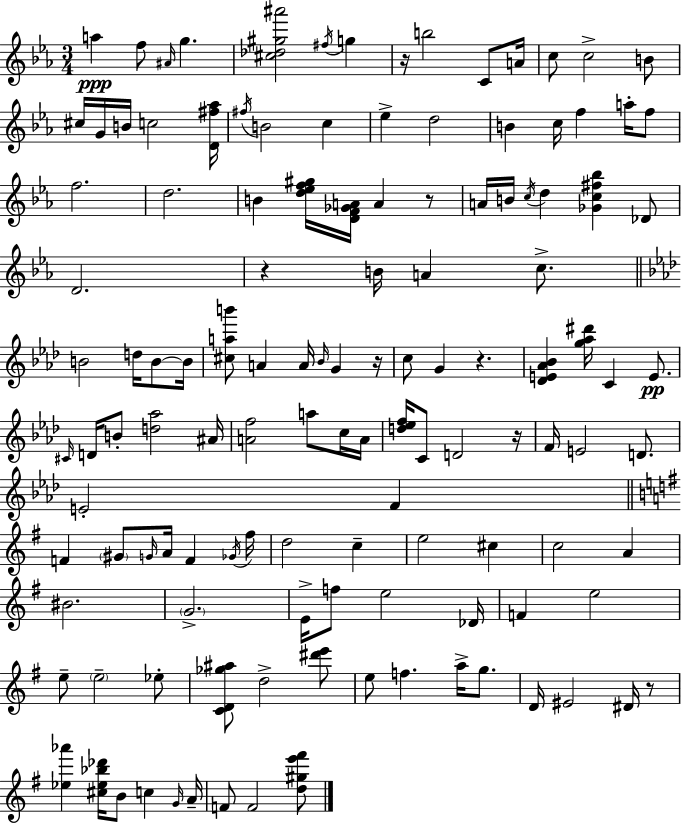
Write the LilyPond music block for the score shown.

{
  \clef treble
  \numericTimeSignature
  \time 3/4
  \key ees \major
  a''4\ppp f''8 \grace { ais'16 } g''4. | <cis'' des'' gis'' ais'''>2 \acciaccatura { fis''16 } g''4 | r16 b''2 c'8 a'16 | c''8 c''2-> b'8 | \break cis''16 g'16 b'16 c''2 <d' fis'' aes''>16 | \acciaccatura { fis''16 } b'2 c''4 | ees''4-> d''2 | b'4 c''16 f''4 a''16-. f''8 | \break f''2. | d''2. | b'4 <d'' ees'' f'' gis''>16 <d' f' ges' a'>16 a'4 r8 | a'16 b'16 \acciaccatura { c''16 } d''4 <ges' c'' fis'' bes''>4 des'8 | \break d'2. | r4 b'16 a'4 c''8.-> | \bar "||" \break \key f \minor b'2 d''16 b'8~ b'16 | <cis'' a'' b'''>8 a'4 a'16 \grace { bes'16 } g'4 r16 | c''8 g'4 r4. | <des' e' aes' bes'>4 <g'' aes'' dis'''>16 c'4 e'8.\pp | \break \grace { cis'16 } d'16 b'8-. <d'' aes''>2 ais'16 | <a' f''>2 a''8 c''16 a'16 | <d'' ees'' f''>16 c'8 d'2 r16 | f'16 e'2 d'8. | \break e'2-. f'4 | \bar "||" \break \key g \major f'4 \parenthesize gis'8 \grace { g'16 } a'16 f'4 \acciaccatura { ges'16 } fis''16 | d''2 c''4-- | e''2 cis''4 | c''2 a'4 | \break bis'2. | \parenthesize g'2.-> | e'16-> f''8 e''2 des'16 | f'4 e''2 | \break e''8-- \parenthesize e''2-- ees''8-. | <c' d' ges'' ais''>8 d''2-> <dis''' e'''>8 | e''8 f''4. a''16-> g''8. | d'16 eis'2 dis'16 r8 | \break <ees'' aes'''>4 <cis'' ees'' bes'' des'''>16 b'8 c''4 \grace { g'16 } a'16-- | f'8 f'2 <d'' gis'' e''' fis'''>8 | \bar "|."
}